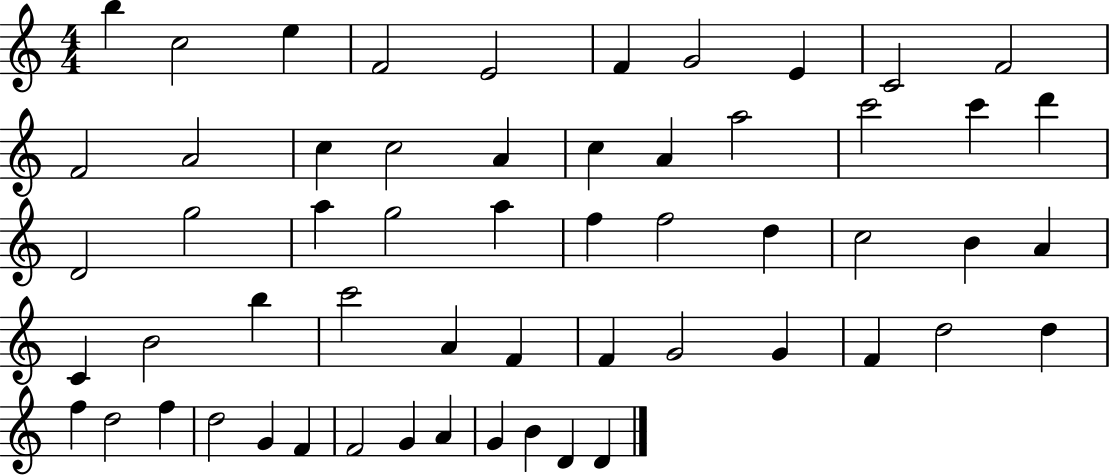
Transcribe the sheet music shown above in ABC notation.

X:1
T:
M:4/4
L:1/8
K:C
b2 c4 e2 | F4 E4 | F2 G4 E2 | C4 F4 |
F4 A4 | c2 c4 A2 | c2 A2 a4 | c'4 c'2 d'2 |
D4 g4 | a2 g4 a2 | f2 f4 d2 | c4 B2 A2 |
C2 B4 b2 | c'4 A2 F2 | F2 G4 G2 | F2 d4 d2 |
f2 d4 f2 | d4 G2 F2 | F4 G2 A2 | G2 B2 D2 D2 |]